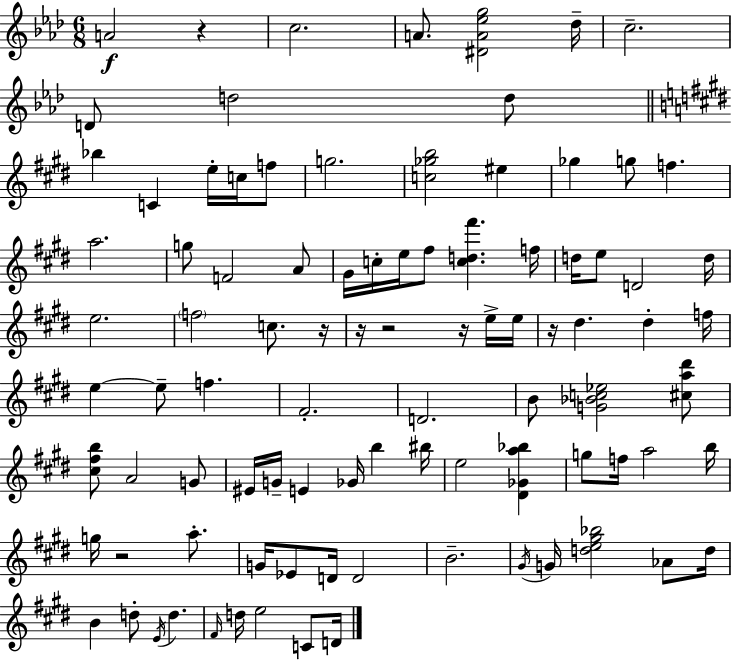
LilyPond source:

{
  \clef treble
  \numericTimeSignature
  \time 6/8
  \key aes \major
  a'2\f r4 | c''2. | a'8. <dis' a' ees'' g''>2 des''16-- | c''2.-- | \break d'8 d''2 d''8 | \bar "||" \break \key e \major bes''4 c'4 e''16-. c''16 f''8 | g''2. | <c'' ges'' b''>2 eis''4 | ges''4 g''8 f''4. | \break a''2. | g''8 f'2 a'8 | gis'16 c''16-. e''16 fis''8 <c'' d'' fis'''>4. f''16 | d''16 e''8 d'2 d''16 | \break e''2. | \parenthesize f''2 c''8. r16 | r16 r2 r16 e''16-> e''16 | r16 dis''4. dis''4-. f''16 | \break e''4~ e''8-- f''4. | fis'2.-. | d'2. | b'8 <g' bes' c'' ees''>2 <cis'' a'' dis'''>8 | \break <cis'' fis'' b''>8 a'2 g'8 | eis'16 g'16-- e'4 ges'16 b''4 bis''16 | e''2 <dis' ges' a'' bes''>4 | g''8 f''16 a''2 b''16 | \break g''16 r2 a''8.-. | g'16 ees'8 d'16 d'2 | b'2.-- | \acciaccatura { gis'16 } g'16 <d'' e'' gis'' bes''>2 aes'8 d''16 | \break b'4 d''8-. \acciaccatura { e'16 } d''4. | \grace { fis'16 } d''16 e''2 c'8 d'16 | \bar "|."
}